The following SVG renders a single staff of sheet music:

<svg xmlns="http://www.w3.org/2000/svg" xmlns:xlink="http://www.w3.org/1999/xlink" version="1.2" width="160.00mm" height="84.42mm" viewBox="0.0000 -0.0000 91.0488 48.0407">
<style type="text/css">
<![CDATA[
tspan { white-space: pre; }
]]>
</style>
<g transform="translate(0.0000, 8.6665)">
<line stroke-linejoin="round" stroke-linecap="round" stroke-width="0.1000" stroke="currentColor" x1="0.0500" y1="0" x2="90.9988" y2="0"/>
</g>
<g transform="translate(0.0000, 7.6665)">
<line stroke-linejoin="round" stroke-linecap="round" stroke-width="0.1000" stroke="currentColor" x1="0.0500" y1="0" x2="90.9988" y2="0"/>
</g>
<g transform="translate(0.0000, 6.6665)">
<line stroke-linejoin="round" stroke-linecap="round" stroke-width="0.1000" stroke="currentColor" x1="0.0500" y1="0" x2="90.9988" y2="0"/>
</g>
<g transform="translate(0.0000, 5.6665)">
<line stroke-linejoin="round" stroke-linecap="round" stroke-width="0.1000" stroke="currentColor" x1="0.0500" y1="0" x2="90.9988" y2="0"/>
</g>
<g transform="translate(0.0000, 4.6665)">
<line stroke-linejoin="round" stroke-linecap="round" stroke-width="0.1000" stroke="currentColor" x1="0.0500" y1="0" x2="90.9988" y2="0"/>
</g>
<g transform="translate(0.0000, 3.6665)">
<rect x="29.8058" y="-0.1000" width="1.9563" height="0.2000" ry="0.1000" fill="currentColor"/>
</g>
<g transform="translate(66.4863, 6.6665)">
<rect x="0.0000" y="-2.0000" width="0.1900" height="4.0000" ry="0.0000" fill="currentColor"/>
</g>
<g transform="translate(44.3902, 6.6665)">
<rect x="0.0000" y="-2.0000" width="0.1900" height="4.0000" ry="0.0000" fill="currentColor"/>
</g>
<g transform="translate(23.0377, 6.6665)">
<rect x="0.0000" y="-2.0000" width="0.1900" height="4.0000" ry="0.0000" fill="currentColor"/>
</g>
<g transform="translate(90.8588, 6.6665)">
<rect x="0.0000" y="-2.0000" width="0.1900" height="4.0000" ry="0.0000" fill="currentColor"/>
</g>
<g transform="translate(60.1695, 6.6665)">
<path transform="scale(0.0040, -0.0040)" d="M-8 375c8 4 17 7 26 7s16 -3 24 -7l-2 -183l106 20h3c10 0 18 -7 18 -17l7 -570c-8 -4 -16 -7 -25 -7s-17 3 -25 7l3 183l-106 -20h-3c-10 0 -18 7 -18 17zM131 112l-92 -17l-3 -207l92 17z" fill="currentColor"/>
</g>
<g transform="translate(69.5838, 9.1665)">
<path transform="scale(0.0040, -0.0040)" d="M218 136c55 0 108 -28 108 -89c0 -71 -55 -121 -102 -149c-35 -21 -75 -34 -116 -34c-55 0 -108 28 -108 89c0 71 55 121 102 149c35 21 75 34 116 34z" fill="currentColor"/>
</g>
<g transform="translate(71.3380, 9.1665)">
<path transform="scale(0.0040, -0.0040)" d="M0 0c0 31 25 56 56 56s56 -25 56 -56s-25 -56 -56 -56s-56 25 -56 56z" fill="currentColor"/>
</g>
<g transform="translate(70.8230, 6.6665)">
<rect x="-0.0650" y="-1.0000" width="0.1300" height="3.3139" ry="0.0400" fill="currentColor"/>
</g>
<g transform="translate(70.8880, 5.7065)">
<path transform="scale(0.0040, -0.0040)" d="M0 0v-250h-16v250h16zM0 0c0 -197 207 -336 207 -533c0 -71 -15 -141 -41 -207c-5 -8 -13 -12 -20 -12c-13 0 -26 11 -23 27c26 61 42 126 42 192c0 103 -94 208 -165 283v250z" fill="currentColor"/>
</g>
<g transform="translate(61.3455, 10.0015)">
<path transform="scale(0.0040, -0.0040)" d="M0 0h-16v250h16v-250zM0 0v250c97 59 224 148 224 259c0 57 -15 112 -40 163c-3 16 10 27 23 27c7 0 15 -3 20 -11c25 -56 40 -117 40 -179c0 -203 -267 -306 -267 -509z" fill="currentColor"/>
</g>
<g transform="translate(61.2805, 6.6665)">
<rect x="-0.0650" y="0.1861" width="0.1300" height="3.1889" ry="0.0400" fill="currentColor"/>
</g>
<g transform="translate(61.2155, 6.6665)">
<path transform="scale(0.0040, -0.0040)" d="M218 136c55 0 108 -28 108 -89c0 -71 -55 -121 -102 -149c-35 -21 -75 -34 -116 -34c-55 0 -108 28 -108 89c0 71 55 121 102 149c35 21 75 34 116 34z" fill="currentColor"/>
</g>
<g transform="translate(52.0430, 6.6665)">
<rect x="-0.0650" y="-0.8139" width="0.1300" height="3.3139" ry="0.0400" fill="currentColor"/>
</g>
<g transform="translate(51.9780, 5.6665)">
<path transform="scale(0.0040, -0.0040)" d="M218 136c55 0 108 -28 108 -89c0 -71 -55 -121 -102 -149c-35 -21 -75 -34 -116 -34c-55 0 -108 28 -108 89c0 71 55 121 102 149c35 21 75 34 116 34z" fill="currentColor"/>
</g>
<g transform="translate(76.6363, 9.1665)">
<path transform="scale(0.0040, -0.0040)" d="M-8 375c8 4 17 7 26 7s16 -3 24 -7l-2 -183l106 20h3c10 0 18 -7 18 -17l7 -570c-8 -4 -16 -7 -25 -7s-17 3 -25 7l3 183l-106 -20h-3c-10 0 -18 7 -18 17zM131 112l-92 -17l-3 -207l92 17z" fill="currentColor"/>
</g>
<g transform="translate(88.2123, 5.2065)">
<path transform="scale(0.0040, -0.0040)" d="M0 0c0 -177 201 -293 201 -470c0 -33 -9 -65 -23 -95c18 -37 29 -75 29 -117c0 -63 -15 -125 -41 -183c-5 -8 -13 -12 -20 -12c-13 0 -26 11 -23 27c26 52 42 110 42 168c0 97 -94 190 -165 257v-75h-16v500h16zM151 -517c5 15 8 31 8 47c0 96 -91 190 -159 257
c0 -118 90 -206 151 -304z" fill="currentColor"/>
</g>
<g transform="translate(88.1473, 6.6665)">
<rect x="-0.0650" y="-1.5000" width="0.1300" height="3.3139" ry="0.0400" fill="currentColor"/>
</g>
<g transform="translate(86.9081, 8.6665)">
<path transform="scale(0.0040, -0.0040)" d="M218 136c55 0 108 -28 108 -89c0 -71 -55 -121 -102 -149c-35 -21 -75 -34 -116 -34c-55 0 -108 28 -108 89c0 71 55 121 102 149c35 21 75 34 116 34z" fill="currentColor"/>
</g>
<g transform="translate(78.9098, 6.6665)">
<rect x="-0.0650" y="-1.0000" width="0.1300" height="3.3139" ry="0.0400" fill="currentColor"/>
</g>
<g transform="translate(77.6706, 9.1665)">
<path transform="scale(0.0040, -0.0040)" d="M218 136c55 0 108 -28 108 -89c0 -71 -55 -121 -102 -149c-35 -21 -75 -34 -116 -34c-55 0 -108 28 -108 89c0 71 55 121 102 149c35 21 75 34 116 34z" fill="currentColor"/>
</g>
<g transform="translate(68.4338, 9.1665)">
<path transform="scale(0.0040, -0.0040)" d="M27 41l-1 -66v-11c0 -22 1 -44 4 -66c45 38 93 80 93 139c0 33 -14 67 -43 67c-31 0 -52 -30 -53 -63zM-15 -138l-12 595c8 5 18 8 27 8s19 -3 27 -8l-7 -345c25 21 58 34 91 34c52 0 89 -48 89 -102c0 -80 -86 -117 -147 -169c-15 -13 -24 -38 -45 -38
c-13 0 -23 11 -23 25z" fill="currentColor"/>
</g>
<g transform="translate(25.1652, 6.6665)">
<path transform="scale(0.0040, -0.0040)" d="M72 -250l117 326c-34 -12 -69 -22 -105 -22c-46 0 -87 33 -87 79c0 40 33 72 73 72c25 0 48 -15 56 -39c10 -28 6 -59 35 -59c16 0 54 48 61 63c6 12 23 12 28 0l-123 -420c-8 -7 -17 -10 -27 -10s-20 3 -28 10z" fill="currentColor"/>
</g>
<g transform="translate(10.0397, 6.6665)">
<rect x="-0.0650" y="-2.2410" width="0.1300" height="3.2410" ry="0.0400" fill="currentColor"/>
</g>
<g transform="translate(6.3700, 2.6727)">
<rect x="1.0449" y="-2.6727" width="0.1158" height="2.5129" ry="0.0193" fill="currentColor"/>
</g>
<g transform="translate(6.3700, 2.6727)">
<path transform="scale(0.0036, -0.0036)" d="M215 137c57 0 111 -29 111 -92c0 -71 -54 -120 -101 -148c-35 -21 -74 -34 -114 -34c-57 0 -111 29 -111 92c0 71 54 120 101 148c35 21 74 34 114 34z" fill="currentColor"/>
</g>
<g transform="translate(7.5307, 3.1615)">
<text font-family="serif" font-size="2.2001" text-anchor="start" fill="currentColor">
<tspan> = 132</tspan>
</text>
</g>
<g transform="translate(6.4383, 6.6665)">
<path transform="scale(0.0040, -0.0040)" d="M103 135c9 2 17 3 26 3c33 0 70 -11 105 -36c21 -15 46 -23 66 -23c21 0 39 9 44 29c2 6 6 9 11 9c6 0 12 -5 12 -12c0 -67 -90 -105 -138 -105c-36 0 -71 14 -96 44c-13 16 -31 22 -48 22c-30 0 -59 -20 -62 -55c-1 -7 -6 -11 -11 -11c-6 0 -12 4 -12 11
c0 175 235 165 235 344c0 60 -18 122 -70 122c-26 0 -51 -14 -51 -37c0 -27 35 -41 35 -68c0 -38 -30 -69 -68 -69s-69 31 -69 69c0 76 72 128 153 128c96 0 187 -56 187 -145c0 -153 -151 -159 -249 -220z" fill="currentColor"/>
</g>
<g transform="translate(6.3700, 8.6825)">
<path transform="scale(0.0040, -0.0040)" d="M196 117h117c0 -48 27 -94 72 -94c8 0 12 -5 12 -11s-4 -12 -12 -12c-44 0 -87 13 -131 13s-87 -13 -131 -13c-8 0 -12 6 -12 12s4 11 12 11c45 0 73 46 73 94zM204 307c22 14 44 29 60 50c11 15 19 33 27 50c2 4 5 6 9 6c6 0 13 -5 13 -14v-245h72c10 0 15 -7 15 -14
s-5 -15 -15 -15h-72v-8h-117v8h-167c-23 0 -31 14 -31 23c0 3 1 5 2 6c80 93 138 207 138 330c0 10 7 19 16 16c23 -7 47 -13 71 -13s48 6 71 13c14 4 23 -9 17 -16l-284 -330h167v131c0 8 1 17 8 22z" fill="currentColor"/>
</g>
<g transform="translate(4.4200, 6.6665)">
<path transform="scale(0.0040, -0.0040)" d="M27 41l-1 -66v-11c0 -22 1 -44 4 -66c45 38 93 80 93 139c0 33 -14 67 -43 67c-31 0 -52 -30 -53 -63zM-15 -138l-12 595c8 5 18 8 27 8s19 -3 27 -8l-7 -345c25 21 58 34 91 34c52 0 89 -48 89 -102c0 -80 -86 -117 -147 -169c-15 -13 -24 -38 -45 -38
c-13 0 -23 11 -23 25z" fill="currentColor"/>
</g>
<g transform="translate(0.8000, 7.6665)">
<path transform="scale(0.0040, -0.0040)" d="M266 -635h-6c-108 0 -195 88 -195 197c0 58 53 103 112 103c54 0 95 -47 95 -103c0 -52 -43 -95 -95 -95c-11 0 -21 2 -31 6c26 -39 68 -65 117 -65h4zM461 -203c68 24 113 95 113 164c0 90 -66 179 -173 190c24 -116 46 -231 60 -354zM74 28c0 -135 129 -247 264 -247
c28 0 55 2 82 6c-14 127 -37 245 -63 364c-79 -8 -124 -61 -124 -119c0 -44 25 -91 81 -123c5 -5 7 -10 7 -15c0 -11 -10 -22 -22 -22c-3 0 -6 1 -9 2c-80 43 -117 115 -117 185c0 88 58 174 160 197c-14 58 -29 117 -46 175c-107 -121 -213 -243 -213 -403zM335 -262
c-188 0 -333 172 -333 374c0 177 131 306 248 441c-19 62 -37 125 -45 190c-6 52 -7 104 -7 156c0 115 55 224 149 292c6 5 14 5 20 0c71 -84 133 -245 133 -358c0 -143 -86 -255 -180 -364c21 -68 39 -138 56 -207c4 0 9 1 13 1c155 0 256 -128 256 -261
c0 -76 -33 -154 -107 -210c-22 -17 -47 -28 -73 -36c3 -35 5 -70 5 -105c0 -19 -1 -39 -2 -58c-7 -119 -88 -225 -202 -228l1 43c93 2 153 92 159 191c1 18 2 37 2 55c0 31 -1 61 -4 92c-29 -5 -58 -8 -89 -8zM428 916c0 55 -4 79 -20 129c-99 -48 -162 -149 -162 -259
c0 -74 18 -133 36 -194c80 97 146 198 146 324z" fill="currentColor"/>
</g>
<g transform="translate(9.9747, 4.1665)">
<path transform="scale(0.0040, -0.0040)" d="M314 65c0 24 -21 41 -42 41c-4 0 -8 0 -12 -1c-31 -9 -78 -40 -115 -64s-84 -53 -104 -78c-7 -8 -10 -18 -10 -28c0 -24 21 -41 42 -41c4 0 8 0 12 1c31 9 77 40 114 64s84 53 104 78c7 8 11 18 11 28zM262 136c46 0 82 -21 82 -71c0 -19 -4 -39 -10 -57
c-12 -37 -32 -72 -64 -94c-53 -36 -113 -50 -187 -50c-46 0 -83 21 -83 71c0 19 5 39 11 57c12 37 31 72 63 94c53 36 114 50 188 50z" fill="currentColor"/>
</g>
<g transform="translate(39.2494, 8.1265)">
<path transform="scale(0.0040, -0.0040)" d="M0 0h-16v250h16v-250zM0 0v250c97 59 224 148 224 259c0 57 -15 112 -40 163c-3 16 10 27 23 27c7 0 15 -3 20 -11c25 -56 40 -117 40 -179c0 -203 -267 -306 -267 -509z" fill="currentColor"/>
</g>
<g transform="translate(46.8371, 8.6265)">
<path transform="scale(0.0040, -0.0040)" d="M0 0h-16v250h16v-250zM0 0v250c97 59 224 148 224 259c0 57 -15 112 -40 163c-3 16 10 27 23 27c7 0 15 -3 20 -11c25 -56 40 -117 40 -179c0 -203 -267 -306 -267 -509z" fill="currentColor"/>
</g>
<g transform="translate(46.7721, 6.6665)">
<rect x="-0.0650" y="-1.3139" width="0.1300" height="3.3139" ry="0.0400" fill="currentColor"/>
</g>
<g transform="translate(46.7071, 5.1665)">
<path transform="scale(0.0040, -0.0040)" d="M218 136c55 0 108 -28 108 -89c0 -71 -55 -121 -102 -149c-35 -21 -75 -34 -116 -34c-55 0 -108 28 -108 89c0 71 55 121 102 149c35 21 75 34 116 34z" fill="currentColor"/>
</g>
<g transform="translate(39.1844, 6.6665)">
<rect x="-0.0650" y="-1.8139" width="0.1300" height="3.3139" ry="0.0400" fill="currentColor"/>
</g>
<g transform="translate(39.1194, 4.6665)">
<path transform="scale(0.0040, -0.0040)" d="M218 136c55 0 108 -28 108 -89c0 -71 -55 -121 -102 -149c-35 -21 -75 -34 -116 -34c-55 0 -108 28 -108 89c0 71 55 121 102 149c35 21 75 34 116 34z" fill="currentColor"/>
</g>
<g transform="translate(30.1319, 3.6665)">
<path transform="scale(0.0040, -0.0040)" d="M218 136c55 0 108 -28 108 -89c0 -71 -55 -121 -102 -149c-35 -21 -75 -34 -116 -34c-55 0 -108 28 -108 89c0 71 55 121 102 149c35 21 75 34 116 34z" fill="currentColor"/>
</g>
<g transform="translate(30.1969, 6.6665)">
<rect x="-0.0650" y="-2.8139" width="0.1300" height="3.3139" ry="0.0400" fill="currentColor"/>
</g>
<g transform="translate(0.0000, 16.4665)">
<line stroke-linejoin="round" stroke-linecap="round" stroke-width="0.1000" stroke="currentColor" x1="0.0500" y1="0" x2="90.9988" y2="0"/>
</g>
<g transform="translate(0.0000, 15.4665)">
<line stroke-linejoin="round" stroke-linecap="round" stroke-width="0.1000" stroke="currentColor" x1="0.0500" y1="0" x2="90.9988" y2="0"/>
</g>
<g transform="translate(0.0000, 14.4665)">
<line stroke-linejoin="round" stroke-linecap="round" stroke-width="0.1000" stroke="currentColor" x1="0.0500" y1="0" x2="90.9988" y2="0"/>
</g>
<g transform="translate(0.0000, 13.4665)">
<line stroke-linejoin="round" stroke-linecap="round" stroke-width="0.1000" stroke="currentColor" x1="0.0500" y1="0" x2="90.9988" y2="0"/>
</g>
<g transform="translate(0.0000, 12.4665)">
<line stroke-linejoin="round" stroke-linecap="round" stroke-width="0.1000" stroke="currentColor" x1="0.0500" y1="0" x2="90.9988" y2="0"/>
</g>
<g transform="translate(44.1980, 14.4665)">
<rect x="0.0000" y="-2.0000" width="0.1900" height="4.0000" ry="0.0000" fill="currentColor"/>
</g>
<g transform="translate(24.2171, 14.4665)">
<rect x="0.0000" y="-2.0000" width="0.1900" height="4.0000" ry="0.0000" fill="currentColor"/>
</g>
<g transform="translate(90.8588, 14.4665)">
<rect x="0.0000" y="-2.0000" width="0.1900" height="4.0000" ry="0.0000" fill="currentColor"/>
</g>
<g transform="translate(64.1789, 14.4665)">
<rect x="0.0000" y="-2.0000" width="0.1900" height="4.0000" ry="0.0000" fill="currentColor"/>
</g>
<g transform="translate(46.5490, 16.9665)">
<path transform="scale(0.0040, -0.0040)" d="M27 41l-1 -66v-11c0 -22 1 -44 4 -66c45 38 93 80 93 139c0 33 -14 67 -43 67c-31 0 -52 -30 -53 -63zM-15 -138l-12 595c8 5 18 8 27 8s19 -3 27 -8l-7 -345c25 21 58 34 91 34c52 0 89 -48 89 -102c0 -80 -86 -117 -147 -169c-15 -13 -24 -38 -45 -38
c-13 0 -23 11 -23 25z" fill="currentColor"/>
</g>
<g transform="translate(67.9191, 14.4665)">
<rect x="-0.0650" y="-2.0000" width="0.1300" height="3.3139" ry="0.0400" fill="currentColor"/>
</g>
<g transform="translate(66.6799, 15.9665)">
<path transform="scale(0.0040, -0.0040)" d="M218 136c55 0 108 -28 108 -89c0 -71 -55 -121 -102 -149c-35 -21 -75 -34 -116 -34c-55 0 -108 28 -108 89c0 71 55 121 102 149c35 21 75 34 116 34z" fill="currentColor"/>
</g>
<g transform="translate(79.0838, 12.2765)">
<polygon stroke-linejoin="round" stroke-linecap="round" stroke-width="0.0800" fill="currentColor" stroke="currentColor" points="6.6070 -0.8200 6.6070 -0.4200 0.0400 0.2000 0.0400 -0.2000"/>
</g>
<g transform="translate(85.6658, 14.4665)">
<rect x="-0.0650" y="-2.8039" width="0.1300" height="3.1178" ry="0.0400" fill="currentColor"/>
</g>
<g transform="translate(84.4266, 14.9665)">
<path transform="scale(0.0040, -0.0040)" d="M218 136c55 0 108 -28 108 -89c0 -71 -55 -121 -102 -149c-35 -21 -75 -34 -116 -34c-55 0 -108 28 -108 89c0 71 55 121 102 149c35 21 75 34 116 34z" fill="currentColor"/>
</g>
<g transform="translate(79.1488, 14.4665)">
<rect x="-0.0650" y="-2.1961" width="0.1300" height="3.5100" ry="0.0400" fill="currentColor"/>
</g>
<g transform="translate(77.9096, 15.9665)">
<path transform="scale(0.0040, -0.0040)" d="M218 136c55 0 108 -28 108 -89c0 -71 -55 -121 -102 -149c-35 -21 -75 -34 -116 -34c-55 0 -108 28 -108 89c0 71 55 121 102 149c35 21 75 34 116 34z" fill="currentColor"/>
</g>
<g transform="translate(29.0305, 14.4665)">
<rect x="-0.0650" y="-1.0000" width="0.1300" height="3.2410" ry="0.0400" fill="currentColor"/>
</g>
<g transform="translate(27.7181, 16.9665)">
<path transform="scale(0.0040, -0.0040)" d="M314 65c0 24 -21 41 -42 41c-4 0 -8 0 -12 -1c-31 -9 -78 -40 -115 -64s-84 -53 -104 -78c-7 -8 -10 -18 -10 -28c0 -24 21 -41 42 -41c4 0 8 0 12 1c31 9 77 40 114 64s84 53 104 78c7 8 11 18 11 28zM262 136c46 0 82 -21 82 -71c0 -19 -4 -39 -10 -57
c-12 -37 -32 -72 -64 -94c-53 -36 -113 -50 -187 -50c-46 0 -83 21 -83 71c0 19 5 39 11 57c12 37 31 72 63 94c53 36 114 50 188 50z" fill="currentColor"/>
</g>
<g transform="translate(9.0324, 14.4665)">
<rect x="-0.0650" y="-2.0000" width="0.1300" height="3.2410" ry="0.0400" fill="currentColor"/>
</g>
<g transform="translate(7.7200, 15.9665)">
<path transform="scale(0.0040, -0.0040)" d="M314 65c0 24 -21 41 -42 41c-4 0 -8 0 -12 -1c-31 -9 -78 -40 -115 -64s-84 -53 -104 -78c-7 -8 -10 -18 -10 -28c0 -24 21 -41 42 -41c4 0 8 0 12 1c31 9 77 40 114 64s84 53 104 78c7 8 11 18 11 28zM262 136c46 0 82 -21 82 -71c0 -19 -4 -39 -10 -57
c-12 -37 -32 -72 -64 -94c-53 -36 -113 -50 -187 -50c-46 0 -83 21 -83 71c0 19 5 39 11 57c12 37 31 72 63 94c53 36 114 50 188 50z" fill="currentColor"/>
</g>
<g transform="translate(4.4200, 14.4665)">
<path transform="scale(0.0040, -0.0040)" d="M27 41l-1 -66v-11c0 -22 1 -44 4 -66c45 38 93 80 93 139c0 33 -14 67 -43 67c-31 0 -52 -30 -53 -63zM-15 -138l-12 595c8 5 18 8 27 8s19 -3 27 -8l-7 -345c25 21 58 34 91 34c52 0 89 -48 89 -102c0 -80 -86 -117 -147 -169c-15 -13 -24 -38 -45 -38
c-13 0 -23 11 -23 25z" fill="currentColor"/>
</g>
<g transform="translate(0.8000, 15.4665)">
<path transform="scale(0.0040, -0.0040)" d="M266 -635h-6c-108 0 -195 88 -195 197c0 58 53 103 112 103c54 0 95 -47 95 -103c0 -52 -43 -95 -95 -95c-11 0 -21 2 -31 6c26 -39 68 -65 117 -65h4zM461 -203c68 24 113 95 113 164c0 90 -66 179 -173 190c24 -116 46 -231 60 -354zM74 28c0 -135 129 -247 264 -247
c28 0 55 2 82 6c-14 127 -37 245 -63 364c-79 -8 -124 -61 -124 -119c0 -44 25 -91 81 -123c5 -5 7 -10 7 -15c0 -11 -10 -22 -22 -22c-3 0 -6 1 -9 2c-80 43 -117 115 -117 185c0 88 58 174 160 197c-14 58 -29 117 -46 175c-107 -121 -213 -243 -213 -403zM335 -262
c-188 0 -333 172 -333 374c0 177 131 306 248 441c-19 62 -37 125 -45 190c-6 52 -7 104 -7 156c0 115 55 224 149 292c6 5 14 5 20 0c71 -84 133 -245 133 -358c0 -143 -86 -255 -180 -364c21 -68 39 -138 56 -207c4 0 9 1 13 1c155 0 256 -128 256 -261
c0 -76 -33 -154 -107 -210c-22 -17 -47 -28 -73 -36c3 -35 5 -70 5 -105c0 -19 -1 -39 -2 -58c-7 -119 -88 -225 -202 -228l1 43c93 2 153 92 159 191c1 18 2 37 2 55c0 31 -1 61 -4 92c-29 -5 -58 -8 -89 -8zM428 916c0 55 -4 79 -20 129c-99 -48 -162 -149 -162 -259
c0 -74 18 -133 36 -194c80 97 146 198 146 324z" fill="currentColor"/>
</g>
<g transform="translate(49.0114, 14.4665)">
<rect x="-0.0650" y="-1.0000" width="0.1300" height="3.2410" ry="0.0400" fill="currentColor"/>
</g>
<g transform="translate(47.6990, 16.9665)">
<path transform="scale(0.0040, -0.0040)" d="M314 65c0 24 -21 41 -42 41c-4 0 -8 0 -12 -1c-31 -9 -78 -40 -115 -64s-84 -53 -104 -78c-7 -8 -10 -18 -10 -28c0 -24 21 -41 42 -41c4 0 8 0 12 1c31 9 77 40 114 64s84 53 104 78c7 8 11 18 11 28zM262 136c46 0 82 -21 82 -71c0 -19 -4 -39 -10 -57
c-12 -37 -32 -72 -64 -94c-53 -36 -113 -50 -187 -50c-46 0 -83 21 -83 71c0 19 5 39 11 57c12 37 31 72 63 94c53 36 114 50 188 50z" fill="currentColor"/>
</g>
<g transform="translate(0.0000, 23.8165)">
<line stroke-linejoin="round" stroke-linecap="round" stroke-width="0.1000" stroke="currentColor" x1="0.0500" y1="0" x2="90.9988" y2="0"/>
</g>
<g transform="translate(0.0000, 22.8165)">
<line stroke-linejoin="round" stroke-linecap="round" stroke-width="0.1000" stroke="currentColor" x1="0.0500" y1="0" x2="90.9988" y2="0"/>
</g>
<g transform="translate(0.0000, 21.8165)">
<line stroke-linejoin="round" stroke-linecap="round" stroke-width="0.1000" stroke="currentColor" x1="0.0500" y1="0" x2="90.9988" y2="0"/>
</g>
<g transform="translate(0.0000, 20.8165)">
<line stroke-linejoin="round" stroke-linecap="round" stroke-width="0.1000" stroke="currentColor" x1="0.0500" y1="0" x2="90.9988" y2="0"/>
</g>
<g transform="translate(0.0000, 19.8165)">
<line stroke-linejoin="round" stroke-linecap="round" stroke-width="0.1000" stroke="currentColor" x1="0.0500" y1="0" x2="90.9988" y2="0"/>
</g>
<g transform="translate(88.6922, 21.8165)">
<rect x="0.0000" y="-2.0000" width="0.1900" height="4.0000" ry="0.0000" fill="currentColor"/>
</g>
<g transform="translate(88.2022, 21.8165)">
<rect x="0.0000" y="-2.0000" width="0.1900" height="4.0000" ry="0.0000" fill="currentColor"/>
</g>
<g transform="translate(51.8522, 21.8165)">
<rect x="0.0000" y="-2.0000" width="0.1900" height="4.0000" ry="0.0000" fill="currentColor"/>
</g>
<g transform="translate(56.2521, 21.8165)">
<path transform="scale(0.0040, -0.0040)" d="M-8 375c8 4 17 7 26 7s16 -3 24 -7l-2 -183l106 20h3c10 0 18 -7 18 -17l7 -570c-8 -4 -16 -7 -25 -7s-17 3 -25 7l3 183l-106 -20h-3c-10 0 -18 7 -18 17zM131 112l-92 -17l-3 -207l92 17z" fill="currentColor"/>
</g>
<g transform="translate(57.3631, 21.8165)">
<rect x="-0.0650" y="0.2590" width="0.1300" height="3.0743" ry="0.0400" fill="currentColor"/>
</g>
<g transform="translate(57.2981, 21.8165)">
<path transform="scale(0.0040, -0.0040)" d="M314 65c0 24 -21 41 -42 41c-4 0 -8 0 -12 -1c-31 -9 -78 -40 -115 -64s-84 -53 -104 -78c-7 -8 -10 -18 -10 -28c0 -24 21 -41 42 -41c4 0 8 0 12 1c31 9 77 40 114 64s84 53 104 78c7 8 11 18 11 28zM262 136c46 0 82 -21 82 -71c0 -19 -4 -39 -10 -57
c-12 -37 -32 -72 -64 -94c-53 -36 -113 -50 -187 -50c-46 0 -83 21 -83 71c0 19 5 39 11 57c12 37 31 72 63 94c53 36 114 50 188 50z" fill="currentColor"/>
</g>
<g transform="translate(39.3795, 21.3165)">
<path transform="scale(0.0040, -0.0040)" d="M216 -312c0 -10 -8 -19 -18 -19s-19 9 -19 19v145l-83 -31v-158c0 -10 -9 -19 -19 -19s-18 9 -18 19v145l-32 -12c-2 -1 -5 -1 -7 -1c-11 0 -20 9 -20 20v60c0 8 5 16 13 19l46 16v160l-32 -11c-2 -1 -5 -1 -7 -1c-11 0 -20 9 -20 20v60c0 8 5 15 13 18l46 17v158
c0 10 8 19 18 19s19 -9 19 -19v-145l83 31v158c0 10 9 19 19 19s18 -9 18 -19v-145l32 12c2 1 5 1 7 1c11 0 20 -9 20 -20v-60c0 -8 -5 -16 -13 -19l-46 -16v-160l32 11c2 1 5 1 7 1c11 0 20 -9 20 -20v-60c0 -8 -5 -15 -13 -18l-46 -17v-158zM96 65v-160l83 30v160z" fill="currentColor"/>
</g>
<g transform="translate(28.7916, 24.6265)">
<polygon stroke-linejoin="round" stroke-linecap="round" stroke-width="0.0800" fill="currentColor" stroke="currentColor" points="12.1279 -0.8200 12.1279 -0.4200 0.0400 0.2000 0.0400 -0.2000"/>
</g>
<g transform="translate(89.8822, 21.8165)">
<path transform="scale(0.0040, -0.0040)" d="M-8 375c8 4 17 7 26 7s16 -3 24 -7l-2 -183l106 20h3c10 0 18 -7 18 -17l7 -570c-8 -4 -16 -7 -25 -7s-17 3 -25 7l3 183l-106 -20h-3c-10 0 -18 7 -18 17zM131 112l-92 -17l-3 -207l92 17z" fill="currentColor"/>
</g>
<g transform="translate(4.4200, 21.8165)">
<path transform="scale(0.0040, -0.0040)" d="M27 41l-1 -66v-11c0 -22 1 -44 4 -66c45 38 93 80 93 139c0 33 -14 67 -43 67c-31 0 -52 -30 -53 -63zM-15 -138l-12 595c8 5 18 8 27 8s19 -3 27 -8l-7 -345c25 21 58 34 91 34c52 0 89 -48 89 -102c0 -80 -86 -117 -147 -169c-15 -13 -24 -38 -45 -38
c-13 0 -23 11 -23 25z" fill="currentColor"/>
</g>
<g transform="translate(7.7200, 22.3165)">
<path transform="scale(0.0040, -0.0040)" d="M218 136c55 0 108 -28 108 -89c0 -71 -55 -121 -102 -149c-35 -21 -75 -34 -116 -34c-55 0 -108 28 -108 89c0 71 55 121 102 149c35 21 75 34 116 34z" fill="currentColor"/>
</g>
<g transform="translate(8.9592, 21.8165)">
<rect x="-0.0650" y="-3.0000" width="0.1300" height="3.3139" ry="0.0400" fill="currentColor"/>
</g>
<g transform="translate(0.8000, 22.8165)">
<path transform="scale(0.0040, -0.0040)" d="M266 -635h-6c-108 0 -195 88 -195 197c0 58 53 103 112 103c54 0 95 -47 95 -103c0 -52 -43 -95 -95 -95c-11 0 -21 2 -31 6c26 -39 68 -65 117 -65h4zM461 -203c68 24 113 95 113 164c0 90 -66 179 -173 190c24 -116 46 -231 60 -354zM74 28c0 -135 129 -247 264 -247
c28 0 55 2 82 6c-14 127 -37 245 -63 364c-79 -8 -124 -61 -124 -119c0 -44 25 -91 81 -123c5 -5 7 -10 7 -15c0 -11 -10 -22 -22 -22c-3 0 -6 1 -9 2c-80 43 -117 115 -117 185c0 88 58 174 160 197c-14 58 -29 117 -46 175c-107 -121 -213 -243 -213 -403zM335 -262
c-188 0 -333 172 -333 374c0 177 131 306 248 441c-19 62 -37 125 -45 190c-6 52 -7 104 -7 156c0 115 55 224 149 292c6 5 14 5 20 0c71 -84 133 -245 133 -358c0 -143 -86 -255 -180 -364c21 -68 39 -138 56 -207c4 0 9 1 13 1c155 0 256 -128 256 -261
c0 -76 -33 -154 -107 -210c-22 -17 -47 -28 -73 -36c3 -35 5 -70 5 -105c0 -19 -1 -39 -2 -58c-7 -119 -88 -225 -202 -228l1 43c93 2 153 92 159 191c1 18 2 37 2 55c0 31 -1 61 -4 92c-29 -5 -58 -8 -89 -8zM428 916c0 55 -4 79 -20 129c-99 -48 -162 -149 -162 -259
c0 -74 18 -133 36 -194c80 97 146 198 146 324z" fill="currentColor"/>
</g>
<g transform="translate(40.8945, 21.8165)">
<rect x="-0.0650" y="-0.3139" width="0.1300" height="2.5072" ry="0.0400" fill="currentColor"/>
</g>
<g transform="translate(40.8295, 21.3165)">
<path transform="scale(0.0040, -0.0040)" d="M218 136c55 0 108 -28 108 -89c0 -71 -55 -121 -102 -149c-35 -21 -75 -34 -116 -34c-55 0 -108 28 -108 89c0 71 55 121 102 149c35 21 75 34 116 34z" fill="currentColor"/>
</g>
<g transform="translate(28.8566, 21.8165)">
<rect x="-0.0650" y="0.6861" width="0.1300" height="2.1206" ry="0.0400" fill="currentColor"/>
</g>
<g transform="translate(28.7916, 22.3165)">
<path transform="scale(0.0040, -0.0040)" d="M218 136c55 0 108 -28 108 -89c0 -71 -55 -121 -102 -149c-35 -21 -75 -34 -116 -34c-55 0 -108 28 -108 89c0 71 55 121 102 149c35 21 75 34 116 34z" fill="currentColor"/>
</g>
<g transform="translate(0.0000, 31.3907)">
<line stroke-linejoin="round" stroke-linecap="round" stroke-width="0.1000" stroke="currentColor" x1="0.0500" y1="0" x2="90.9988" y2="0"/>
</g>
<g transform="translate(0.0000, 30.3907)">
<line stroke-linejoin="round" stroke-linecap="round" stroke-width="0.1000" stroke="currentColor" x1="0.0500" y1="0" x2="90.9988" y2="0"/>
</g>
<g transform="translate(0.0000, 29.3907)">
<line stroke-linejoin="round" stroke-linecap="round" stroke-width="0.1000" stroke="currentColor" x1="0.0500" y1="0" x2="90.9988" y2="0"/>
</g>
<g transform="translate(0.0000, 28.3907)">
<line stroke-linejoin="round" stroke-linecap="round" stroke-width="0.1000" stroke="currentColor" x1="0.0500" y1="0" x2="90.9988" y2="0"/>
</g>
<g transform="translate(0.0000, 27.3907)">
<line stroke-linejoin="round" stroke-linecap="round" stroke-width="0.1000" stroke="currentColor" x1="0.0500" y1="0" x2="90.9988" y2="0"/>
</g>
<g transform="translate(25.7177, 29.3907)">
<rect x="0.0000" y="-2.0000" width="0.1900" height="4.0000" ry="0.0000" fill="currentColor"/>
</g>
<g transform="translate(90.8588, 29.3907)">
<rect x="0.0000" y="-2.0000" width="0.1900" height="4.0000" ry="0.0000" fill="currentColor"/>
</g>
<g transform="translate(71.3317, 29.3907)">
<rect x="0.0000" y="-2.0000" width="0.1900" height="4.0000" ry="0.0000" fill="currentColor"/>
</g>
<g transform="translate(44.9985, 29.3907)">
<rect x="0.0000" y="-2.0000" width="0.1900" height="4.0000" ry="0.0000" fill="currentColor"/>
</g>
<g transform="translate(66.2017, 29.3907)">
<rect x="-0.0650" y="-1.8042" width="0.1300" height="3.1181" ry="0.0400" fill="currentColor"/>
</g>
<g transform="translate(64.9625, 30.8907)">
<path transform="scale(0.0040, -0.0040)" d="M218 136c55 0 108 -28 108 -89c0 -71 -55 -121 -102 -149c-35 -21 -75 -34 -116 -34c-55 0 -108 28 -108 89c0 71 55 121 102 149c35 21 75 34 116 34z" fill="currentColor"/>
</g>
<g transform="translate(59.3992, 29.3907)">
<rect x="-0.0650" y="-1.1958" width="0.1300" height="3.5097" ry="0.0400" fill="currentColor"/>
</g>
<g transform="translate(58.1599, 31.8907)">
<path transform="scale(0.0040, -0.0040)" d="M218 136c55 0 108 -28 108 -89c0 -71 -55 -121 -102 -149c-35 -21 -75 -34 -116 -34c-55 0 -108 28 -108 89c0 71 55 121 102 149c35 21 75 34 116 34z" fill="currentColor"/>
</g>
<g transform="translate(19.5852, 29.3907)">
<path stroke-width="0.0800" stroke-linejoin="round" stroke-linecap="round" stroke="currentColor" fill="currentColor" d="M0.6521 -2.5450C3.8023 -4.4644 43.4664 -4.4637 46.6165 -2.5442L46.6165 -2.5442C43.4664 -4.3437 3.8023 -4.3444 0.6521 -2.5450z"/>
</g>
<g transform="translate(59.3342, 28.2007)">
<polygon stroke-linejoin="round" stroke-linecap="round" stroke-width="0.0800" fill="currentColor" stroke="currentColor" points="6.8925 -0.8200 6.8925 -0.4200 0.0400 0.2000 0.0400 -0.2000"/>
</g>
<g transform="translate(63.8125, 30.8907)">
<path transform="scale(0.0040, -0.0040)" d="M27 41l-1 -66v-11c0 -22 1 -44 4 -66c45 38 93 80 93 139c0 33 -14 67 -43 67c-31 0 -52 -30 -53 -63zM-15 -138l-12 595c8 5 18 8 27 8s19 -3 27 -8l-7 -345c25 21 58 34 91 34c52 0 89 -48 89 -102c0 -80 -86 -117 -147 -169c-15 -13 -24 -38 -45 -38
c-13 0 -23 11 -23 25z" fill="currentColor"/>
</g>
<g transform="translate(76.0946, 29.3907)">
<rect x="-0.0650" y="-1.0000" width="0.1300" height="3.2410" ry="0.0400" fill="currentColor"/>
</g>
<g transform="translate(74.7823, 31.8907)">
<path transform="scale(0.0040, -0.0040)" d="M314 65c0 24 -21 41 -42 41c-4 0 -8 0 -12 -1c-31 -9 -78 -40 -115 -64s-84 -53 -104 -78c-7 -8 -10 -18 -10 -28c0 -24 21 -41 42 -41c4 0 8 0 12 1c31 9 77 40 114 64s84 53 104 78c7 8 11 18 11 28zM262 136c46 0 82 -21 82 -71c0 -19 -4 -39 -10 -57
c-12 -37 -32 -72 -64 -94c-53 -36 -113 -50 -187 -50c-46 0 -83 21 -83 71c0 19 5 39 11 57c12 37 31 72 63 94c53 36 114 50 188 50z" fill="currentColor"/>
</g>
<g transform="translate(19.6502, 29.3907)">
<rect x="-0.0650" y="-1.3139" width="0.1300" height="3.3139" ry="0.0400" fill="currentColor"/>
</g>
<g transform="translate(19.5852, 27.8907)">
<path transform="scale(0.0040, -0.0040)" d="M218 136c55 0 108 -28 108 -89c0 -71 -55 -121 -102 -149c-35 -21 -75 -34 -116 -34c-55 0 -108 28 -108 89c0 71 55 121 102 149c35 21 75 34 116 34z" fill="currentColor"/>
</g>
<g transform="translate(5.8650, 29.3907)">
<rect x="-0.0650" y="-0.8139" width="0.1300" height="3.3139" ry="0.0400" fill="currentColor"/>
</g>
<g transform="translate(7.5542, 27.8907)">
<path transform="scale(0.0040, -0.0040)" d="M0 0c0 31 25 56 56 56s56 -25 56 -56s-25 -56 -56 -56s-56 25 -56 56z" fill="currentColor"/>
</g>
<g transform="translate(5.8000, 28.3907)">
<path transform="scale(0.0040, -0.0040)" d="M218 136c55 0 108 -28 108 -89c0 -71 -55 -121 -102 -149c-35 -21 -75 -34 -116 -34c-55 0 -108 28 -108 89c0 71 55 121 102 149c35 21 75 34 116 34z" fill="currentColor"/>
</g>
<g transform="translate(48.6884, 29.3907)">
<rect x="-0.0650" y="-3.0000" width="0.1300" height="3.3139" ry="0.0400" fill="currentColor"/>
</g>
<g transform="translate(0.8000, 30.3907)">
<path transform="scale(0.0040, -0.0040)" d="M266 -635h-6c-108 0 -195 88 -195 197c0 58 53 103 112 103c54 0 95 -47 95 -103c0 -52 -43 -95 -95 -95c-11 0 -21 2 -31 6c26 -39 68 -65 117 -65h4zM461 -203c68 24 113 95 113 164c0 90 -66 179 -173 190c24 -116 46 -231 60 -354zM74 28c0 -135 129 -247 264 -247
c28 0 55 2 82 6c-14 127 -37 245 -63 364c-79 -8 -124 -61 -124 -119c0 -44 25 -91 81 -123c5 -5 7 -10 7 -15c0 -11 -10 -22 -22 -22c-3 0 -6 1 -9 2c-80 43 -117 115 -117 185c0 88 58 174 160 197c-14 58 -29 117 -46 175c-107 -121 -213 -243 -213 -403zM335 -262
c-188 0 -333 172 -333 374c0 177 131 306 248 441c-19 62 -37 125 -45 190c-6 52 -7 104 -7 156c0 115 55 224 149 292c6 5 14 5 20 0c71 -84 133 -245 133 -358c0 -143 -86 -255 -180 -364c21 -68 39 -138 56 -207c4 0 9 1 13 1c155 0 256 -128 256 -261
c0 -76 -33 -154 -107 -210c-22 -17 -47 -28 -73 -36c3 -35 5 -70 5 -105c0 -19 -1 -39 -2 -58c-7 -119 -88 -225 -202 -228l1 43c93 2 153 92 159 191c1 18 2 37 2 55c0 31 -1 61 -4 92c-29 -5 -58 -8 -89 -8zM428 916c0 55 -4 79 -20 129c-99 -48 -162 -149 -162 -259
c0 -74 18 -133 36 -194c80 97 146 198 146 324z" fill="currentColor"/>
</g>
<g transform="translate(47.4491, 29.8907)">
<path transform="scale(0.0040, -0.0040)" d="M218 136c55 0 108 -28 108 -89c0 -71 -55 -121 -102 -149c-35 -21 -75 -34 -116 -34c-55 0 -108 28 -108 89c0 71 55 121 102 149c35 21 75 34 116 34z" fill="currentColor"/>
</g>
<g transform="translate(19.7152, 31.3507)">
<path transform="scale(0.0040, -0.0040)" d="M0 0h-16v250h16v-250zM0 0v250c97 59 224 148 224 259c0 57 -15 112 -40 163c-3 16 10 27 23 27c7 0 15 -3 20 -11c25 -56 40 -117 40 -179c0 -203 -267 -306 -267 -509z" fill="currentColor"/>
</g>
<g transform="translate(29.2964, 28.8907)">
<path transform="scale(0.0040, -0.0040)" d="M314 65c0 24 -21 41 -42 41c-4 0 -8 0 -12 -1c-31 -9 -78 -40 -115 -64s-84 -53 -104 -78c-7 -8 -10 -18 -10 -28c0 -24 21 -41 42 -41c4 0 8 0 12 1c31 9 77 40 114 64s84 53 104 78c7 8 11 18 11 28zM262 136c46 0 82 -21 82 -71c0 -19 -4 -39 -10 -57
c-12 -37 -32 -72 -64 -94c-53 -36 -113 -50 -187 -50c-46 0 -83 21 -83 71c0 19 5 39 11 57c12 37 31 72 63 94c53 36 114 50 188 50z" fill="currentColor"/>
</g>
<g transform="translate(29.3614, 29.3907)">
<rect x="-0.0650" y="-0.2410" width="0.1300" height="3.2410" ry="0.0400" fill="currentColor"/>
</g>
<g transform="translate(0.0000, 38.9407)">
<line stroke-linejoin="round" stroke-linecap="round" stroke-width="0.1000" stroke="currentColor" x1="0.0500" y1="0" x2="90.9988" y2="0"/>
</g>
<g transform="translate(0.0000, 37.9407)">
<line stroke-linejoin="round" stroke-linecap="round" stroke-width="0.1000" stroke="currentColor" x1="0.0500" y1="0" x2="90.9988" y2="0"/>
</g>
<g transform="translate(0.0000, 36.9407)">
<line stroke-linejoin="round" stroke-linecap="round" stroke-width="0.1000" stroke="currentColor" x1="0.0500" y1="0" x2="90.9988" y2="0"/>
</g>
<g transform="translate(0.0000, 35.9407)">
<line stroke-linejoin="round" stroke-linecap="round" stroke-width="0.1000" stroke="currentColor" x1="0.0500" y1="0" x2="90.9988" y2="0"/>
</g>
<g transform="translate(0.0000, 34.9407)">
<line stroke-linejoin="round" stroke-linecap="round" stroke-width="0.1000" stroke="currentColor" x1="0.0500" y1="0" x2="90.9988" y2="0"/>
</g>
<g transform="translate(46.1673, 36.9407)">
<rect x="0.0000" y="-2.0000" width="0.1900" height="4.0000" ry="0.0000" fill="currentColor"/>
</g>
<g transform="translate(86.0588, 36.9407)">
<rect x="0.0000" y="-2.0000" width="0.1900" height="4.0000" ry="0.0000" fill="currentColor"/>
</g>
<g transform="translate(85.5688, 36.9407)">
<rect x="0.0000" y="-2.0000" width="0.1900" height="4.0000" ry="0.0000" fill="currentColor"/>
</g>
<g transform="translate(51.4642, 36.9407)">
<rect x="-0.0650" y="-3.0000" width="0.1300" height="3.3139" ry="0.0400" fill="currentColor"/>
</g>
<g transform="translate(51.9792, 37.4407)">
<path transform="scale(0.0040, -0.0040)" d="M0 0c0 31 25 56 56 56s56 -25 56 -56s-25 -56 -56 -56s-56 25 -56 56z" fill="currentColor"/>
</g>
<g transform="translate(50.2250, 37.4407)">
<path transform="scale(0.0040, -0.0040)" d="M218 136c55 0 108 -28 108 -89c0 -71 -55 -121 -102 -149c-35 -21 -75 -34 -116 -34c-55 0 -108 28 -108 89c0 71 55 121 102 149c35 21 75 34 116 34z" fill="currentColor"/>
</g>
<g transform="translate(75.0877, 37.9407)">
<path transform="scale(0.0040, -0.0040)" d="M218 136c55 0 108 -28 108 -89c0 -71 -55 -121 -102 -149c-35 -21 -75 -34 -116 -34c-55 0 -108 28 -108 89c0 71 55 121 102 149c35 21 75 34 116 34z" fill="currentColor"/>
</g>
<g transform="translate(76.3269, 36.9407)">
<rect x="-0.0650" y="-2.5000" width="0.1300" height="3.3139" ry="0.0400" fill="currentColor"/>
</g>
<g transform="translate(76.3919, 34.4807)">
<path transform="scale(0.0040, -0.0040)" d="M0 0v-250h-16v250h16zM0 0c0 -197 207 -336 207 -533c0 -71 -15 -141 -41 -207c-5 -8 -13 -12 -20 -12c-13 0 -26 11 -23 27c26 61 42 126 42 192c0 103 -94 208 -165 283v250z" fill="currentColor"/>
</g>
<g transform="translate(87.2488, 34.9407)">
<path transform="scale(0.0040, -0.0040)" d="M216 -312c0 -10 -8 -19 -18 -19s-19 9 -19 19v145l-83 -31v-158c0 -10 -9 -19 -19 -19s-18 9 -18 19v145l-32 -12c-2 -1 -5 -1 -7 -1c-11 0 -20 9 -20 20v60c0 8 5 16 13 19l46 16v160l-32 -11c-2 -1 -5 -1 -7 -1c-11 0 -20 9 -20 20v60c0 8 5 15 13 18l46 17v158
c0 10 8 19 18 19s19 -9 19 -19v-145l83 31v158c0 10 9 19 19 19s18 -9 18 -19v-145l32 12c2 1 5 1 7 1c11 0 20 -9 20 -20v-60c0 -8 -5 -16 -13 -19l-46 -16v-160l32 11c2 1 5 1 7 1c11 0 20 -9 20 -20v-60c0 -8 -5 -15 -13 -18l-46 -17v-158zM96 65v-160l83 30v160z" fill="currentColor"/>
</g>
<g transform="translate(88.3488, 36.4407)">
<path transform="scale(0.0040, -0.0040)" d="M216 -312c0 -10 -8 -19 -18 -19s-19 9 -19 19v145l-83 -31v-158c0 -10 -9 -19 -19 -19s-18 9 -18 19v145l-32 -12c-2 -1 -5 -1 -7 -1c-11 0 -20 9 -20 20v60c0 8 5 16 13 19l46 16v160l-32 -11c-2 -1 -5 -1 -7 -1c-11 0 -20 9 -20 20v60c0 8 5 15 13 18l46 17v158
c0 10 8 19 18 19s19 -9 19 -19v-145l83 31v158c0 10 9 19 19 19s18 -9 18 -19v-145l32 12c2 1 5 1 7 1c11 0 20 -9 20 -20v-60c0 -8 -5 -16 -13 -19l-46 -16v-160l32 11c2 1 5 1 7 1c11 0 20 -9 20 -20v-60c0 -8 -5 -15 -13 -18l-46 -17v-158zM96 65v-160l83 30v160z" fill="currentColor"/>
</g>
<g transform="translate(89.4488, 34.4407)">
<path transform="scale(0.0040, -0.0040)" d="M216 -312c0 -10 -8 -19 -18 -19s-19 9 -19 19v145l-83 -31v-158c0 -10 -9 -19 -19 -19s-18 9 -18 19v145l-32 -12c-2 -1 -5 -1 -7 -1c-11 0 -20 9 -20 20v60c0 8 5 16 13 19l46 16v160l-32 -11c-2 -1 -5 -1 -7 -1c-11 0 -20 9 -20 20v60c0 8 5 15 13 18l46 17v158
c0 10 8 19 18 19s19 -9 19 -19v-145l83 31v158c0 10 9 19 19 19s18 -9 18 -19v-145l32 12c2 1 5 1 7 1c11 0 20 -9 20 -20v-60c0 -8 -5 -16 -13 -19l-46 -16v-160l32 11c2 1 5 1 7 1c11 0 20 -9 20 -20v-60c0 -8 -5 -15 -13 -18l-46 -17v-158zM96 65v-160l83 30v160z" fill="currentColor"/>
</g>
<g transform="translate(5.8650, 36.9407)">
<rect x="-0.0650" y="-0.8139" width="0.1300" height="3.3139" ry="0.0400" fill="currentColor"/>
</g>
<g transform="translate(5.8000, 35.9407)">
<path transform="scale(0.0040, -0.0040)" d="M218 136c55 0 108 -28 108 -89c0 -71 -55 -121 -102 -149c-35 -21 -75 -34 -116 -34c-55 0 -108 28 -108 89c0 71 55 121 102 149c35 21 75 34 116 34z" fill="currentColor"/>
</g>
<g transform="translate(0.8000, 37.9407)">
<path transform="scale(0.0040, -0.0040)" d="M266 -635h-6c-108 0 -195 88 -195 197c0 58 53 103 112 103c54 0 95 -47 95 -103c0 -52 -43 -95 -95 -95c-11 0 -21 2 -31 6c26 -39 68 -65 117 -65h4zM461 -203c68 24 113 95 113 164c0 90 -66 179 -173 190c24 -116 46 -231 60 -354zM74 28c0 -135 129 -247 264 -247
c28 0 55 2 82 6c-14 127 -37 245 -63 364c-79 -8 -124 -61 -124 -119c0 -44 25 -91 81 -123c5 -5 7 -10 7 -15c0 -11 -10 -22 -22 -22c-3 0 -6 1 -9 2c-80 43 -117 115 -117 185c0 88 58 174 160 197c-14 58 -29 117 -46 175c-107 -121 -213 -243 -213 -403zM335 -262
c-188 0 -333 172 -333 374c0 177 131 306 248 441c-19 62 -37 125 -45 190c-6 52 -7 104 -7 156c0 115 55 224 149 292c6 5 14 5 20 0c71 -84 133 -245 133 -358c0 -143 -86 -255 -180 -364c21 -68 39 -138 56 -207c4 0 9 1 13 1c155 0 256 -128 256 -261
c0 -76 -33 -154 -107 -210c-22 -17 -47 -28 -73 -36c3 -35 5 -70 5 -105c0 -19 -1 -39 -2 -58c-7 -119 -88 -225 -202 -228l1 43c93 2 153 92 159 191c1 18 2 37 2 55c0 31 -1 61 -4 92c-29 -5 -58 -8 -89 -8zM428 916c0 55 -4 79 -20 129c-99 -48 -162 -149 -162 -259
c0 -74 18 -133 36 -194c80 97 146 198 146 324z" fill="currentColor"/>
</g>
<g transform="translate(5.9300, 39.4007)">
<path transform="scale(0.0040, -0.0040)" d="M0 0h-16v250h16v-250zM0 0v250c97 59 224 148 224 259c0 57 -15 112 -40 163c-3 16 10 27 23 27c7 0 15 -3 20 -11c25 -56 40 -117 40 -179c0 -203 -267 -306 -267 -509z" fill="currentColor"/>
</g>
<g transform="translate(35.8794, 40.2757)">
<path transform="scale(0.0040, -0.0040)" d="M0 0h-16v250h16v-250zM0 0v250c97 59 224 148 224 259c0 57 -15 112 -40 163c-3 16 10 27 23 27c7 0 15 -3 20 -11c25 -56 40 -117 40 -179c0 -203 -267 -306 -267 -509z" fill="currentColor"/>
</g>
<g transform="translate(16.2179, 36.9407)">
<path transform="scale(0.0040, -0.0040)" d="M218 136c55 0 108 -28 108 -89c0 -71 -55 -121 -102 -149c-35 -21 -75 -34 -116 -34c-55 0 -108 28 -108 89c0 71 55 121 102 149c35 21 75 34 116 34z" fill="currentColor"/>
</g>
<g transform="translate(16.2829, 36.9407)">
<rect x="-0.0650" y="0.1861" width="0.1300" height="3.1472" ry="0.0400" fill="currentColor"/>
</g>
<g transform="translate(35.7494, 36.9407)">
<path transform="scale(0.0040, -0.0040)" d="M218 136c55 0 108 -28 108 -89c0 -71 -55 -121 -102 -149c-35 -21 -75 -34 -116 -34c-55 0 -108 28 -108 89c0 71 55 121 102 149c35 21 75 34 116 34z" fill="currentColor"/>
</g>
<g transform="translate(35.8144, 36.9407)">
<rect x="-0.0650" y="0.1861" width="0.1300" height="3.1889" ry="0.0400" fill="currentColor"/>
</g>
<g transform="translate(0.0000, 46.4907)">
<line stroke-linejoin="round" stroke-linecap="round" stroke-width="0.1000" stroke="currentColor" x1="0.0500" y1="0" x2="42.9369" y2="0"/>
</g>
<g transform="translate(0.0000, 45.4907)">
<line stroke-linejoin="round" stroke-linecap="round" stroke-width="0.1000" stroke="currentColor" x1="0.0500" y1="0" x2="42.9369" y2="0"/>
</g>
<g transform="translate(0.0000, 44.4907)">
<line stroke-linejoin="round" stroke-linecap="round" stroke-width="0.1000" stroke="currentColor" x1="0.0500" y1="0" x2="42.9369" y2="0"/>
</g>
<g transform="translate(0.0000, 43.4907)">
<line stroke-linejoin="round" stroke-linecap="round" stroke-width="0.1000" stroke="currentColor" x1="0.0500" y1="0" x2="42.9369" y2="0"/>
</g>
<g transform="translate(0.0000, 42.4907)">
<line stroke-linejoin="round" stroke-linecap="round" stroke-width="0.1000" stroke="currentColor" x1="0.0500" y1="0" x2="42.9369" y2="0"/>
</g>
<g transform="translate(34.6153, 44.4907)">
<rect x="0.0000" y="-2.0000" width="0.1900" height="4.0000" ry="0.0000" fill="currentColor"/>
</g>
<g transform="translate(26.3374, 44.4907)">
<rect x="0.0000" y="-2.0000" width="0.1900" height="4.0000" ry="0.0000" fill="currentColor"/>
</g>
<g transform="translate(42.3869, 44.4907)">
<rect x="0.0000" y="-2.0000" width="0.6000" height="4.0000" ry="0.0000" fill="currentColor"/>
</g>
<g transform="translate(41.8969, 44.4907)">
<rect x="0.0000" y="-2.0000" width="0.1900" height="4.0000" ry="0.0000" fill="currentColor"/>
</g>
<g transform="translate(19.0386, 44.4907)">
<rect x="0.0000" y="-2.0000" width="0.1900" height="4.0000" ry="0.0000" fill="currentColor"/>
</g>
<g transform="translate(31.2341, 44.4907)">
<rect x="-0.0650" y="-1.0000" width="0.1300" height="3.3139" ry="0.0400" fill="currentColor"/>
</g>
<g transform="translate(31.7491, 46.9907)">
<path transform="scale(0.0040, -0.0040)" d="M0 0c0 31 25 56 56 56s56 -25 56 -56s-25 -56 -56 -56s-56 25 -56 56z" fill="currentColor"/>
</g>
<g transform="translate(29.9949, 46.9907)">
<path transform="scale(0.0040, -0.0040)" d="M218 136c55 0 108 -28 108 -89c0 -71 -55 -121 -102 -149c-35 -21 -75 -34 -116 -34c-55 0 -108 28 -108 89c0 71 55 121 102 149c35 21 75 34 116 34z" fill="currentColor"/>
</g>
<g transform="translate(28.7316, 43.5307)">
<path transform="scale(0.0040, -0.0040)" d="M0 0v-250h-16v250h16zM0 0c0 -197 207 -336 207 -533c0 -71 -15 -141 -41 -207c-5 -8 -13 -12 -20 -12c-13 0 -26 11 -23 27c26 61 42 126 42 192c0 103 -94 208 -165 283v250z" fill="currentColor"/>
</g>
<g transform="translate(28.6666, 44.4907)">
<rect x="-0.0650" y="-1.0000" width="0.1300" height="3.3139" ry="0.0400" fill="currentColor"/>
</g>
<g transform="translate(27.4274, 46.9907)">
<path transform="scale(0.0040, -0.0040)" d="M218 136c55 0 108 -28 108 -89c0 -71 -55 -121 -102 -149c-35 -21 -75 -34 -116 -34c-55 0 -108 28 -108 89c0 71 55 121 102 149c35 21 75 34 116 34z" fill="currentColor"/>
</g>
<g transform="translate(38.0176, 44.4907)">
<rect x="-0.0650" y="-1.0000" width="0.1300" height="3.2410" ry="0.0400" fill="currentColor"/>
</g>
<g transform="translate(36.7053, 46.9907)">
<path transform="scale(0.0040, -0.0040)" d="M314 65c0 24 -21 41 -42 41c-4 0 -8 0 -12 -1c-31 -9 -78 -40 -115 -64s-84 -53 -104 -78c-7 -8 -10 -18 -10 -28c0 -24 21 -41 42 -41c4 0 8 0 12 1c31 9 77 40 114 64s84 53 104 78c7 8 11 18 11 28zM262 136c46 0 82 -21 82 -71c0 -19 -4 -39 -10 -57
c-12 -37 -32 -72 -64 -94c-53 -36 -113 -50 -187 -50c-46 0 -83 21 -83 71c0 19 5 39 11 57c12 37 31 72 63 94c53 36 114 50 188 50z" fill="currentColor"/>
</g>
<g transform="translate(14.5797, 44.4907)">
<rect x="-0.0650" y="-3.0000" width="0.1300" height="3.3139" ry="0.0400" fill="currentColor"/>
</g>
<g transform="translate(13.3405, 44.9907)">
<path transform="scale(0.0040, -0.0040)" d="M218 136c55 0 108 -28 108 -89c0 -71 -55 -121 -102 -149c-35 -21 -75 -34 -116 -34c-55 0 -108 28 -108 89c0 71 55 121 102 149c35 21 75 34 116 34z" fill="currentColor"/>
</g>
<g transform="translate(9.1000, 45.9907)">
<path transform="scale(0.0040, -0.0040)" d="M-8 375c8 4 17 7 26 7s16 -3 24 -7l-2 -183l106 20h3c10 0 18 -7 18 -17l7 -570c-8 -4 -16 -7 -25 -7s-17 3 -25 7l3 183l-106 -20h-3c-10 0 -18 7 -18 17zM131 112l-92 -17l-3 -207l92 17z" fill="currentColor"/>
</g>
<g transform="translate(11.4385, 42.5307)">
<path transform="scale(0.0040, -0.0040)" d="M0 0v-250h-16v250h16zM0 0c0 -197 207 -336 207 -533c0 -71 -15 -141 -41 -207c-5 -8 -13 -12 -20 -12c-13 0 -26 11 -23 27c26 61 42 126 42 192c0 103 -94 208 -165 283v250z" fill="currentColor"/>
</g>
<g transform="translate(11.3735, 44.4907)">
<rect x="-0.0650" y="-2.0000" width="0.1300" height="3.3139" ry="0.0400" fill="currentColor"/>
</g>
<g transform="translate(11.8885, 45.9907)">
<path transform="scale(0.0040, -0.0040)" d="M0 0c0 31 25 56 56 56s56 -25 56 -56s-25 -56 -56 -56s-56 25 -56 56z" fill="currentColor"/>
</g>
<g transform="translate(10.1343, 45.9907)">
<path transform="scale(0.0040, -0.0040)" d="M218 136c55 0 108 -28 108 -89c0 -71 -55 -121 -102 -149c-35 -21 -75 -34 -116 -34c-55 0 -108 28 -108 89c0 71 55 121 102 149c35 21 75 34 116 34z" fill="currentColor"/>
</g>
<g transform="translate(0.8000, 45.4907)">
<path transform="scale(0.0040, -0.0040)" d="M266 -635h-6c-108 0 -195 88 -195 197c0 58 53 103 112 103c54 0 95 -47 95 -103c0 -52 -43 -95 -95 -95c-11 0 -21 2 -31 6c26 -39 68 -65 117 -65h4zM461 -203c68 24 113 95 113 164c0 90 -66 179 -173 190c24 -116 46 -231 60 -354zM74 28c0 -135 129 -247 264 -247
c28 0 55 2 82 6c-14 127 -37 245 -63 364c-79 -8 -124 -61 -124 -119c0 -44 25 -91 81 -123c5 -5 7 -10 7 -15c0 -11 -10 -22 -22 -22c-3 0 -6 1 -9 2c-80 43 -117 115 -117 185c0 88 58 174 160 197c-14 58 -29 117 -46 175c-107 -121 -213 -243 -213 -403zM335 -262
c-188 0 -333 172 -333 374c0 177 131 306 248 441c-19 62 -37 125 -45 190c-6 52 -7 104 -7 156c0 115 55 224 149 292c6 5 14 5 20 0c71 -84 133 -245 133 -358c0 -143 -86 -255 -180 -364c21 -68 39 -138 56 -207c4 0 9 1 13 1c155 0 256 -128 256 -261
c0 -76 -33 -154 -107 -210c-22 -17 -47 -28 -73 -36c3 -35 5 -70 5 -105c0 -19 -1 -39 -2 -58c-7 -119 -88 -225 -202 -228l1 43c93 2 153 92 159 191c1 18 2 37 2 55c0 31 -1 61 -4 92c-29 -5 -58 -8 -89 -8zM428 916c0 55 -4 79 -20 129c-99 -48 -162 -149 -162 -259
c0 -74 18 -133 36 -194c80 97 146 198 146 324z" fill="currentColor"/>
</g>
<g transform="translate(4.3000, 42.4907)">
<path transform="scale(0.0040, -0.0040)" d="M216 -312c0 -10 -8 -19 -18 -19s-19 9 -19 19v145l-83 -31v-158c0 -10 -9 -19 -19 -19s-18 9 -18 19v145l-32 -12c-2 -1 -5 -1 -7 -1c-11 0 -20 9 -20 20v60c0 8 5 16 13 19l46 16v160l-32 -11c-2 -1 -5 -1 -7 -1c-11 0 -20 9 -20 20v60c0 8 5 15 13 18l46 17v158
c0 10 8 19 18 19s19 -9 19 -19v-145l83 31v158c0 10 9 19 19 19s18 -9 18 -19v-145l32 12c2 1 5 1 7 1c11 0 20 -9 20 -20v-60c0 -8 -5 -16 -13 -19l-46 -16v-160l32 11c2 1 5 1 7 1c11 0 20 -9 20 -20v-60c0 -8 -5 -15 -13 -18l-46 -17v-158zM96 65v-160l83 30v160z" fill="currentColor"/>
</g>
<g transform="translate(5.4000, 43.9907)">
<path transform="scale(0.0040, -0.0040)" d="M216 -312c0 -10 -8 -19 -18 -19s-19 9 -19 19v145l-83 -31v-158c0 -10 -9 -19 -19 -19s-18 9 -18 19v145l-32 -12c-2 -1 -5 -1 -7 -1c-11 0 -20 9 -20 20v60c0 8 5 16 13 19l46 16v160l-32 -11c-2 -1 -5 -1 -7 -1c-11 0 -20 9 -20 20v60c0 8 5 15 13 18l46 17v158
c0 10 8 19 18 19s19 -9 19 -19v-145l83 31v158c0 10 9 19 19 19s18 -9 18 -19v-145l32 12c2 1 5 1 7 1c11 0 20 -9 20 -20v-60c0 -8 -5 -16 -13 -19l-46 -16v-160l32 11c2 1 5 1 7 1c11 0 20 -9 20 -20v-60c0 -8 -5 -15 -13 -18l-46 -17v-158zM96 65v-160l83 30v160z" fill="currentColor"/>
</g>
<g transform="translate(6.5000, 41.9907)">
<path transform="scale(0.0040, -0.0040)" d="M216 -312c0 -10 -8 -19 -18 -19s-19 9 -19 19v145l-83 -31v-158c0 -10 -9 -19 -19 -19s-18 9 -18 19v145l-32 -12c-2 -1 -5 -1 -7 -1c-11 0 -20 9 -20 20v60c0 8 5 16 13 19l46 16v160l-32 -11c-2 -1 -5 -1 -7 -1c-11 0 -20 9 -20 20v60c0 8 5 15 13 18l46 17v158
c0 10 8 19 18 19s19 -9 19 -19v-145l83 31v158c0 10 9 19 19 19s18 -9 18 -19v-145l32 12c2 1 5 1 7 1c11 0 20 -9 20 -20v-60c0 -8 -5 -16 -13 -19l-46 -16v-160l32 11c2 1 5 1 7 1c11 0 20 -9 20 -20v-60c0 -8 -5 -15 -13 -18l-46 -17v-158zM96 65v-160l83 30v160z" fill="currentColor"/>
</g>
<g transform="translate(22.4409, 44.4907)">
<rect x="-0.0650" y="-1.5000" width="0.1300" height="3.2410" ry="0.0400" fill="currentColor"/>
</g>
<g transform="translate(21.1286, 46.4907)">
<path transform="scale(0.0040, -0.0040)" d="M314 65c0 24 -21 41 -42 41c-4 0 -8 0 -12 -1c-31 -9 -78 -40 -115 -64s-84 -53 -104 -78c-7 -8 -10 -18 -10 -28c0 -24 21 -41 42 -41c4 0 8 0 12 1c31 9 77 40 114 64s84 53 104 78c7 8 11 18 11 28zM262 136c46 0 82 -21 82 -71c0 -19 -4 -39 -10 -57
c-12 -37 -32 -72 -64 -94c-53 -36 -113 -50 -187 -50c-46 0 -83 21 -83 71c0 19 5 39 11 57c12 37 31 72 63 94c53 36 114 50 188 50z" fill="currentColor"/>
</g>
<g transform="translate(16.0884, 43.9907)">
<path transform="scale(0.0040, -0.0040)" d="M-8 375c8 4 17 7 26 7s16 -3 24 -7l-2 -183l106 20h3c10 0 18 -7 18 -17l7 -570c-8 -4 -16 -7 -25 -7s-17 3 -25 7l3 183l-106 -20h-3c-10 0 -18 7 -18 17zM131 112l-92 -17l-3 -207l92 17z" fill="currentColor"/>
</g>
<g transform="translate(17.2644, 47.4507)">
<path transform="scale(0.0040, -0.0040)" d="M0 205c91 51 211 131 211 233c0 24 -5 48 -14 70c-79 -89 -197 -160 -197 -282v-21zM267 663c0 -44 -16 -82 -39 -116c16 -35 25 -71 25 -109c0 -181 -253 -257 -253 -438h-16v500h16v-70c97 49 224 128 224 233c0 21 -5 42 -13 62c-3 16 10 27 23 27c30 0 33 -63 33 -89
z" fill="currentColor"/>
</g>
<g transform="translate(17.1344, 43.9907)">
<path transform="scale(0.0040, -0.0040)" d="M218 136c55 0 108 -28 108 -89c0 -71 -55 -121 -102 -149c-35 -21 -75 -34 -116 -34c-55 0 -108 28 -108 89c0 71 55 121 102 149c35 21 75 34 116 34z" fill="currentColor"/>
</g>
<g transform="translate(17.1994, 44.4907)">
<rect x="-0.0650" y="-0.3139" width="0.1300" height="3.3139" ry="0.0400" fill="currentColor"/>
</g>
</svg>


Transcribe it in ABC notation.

X:1
T:
M:2/4
L:1/8
Q:1/4=132
K:F
g4 | z a2 f | e d2 =B | _D3/2 =D2 E/2 |
F4 | D4 | _D4 | F2 F A |
A2 A ^c | =B4 ||
K:C
d3 (e | c4 | A2 D _F) | D4 |
d B2 B | A3 G ||
K:A
=F3/2 A2 =c/2 | E4 | D D3 | D4 |]